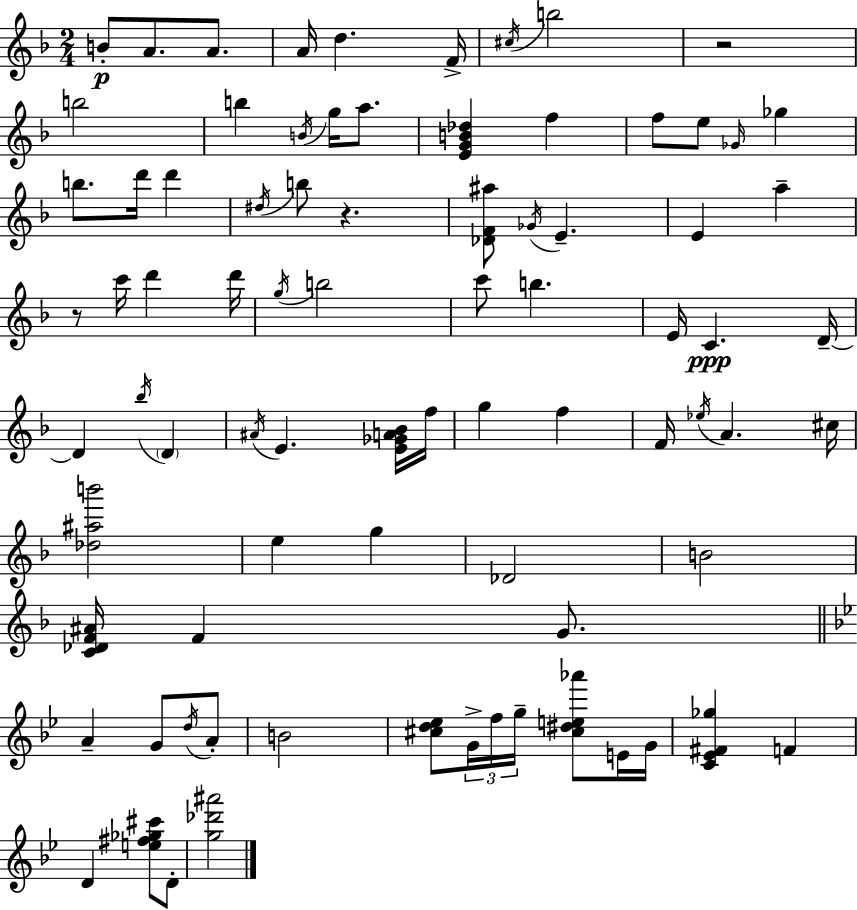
X:1
T:
M:2/4
L:1/8
K:F
!p!.=B A3/2 A3/2 | A/2 d3 !accent!F/2 | {/^c/2} =b4 | z4 |
=b4 | =b2 {/=B/2} g/2 a3/2 | [EG=B_d]2 f2 | f e {_G/2} _g2 |
=b3/2 d'/2 d'2 | {/^d/2} =b z3 | [_DF^a] {/_G/2} !tenuto!E3 | E2 !tenuto!a2 |
z c'/2 d'2 d'/2 | {/g/2} =b4 | c' =b3 | E/2 !ppp!C3 !tenuto!D/2- |
D2 {/b/2} D2 | {/^A/2} E3 [E_G=AB]/2 f/2 | g2 f2 | F/2 {/_e/2} A3 ^c/2 |
[_d^a=b']4 | e2 g2 | _D4 | =B4 |
[C_DF^A]/2 F2 G3/2 ||
K:Bb
!tenuto!A2 G {/d/2} .A | =B4 | [^cde] (3!accent!G/2 f/2 !tenuto!g/2 [^c^d=e_a'] =E/2 G/2 | [CE^F_g]2 =F2 |
D2 [=e^f_g^c'] .D | [g_d'^a']4 |]